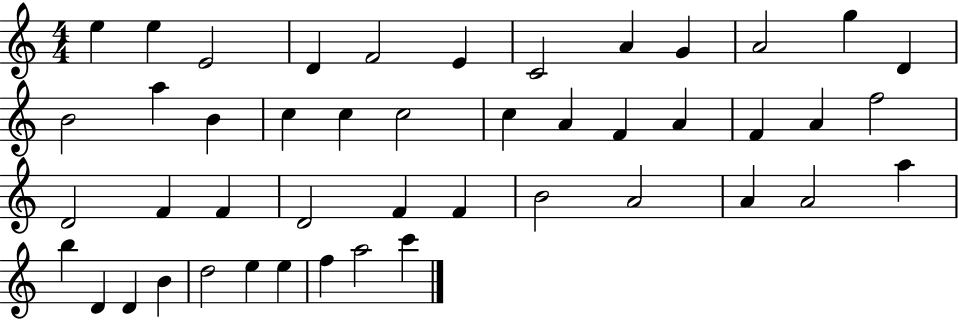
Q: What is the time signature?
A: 4/4